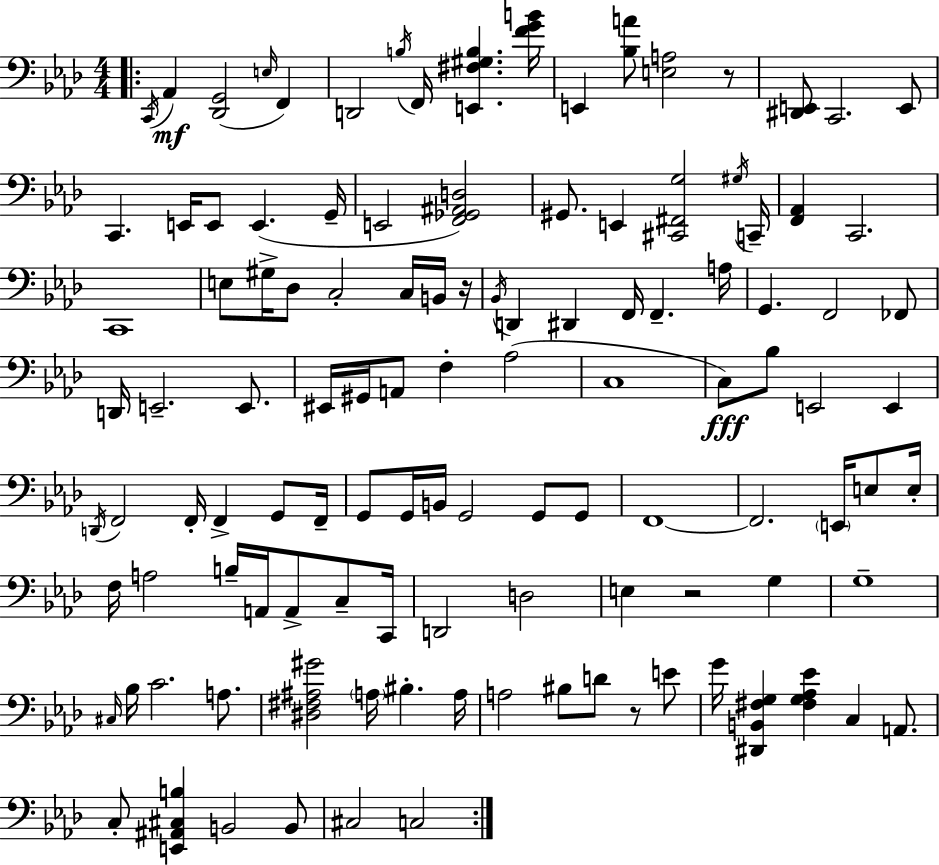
{C2/s} Ab2/q [Db2,G2]/h {E3/s} F2/q D2/h {B3/s} F2/s [E2,F#3,G#3,B3]/q. [F4,G4,B4]/s E2/q [Bb3,A4]/e [E3,A3]/h R/e [D#2,E2]/e C2/h. E2/e C2/q. E2/s E2/e E2/q. G2/s E2/h [F2,Gb2,A#2,D3]/h G#2/e. E2/q [C#2,F#2,G3]/h {G#3/s} C2/s [F2,Ab2]/q C2/h. C2/w E3/e G#3/s Db3/e C3/h C3/s B2/s R/s {Bb2/s} D2/q D#2/q F2/s F2/q. A3/s G2/q. F2/h Fb2/e D2/s E2/h. E2/e. E#2/s G#2/s A2/e F3/q Ab3/h C3/w C3/e Bb3/e E2/h E2/q {D2/s} F2/h F2/s F2/q G2/e F2/s G2/e G2/s B2/s G2/h G2/e G2/e F2/w F2/h. E2/s E3/e E3/s F3/s A3/h B3/s A2/s A2/e C3/e C2/s D2/h D3/h E3/q R/h G3/q G3/w {C#3/s} Bb3/s C4/h. A3/e. [D#3,F#3,A#3,G#4]/h A3/s B#3/q. A3/s A3/h B#3/e D4/e R/e E4/e G4/s [D#2,B2,F#3,G3]/q [F#3,G3,Ab3,Eb4]/q C3/q A2/e. C3/e [E2,A#2,C#3,B3]/q B2/h B2/e C#3/h C3/h